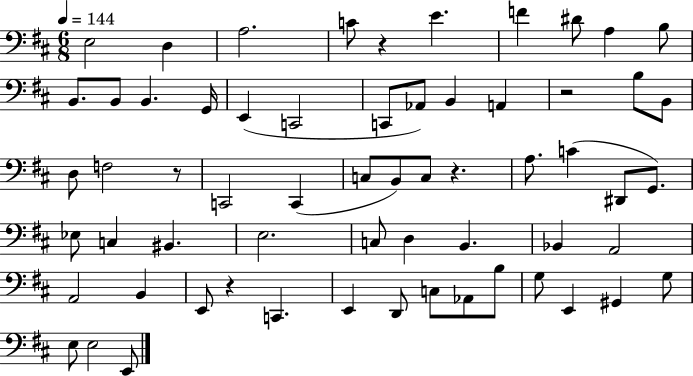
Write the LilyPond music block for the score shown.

{
  \clef bass
  \numericTimeSignature
  \time 6/8
  \key d \major
  \tempo 4 = 144
  e2 d4 | a2. | c'8 r4 e'4. | f'4 dis'8 a4 b8 | \break b,8. b,8 b,4. g,16 | e,4( c,2 | c,8 aes,8) b,4 a,4 | r2 b8 b,8 | \break d8 f2 r8 | c,2 c,4( | c8 b,8) c8 r4. | a8. c'4( dis,8 g,8.) | \break ees8 c4 bis,4. | e2. | c8 d4 b,4. | bes,4 a,2 | \break a,2 b,4 | e,8 r4 c,4. | e,4 d,8 c8 aes,8 b8 | g8 e,4 gis,4 g8 | \break e8 e2 e,8 | \bar "|."
}